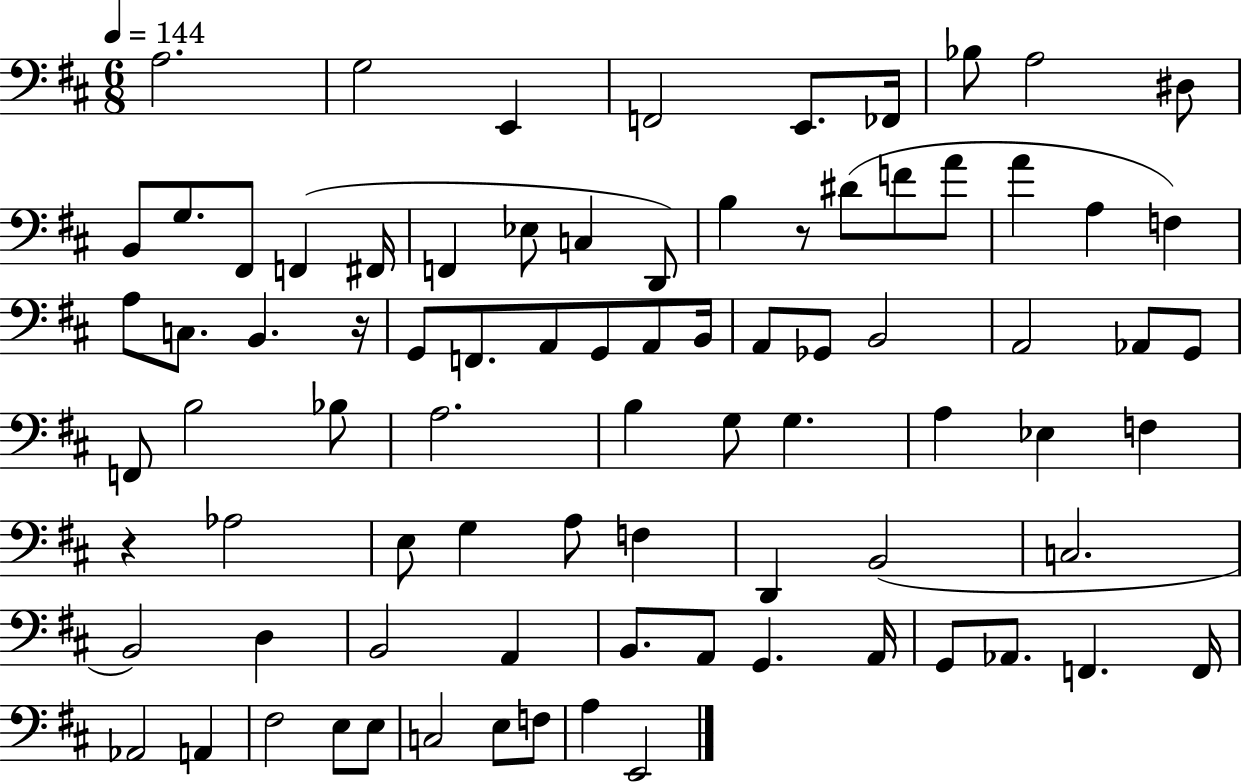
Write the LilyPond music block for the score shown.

{
  \clef bass
  \numericTimeSignature
  \time 6/8
  \key d \major
  \tempo 4 = 144
  a2. | g2 e,4 | f,2 e,8. fes,16 | bes8 a2 dis8 | \break b,8 g8. fis,8 f,4( fis,16 | f,4 ees8 c4 d,8) | b4 r8 dis'8( f'8 a'8 | a'4 a4 f4) | \break a8 c8. b,4. r16 | g,8 f,8. a,8 g,8 a,8 b,16 | a,8 ges,8 b,2 | a,2 aes,8 g,8 | \break f,8 b2 bes8 | a2. | b4 g8 g4. | a4 ees4 f4 | \break r4 aes2 | e8 g4 a8 f4 | d,4 b,2( | c2. | \break b,2) d4 | b,2 a,4 | b,8. a,8 g,4. a,16 | g,8 aes,8. f,4. f,16 | \break aes,2 a,4 | fis2 e8 e8 | c2 e8 f8 | a4 e,2 | \break \bar "|."
}